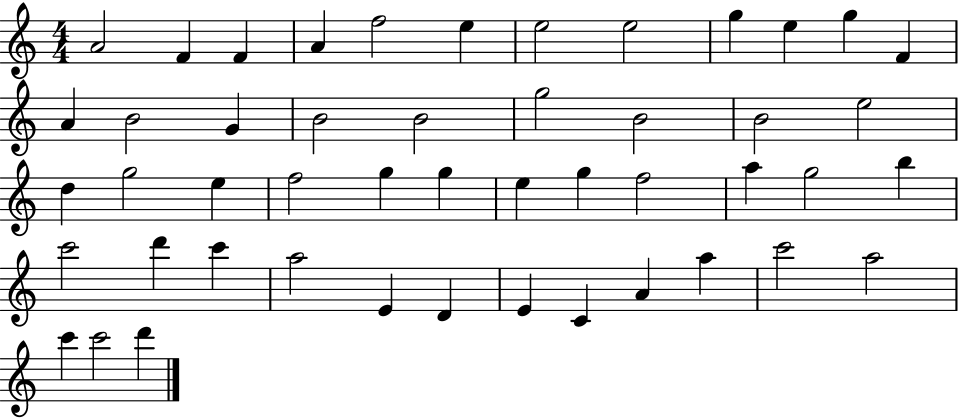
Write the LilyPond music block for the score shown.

{
  \clef treble
  \numericTimeSignature
  \time 4/4
  \key c \major
  a'2 f'4 f'4 | a'4 f''2 e''4 | e''2 e''2 | g''4 e''4 g''4 f'4 | \break a'4 b'2 g'4 | b'2 b'2 | g''2 b'2 | b'2 e''2 | \break d''4 g''2 e''4 | f''2 g''4 g''4 | e''4 g''4 f''2 | a''4 g''2 b''4 | \break c'''2 d'''4 c'''4 | a''2 e'4 d'4 | e'4 c'4 a'4 a''4 | c'''2 a''2 | \break c'''4 c'''2 d'''4 | \bar "|."
}